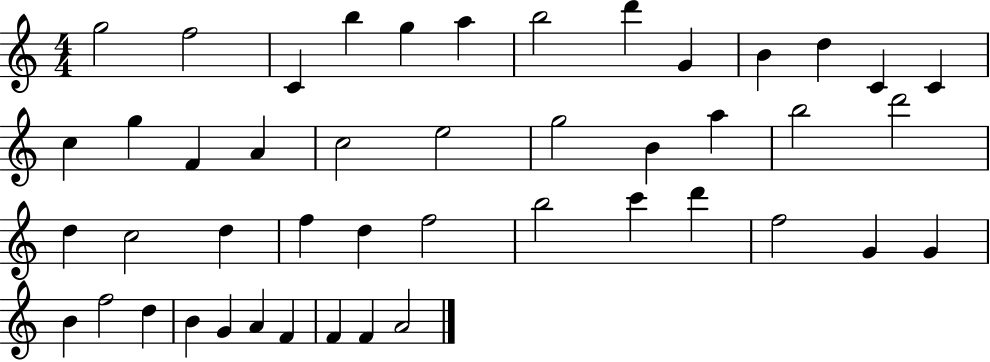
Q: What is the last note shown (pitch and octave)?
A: A4